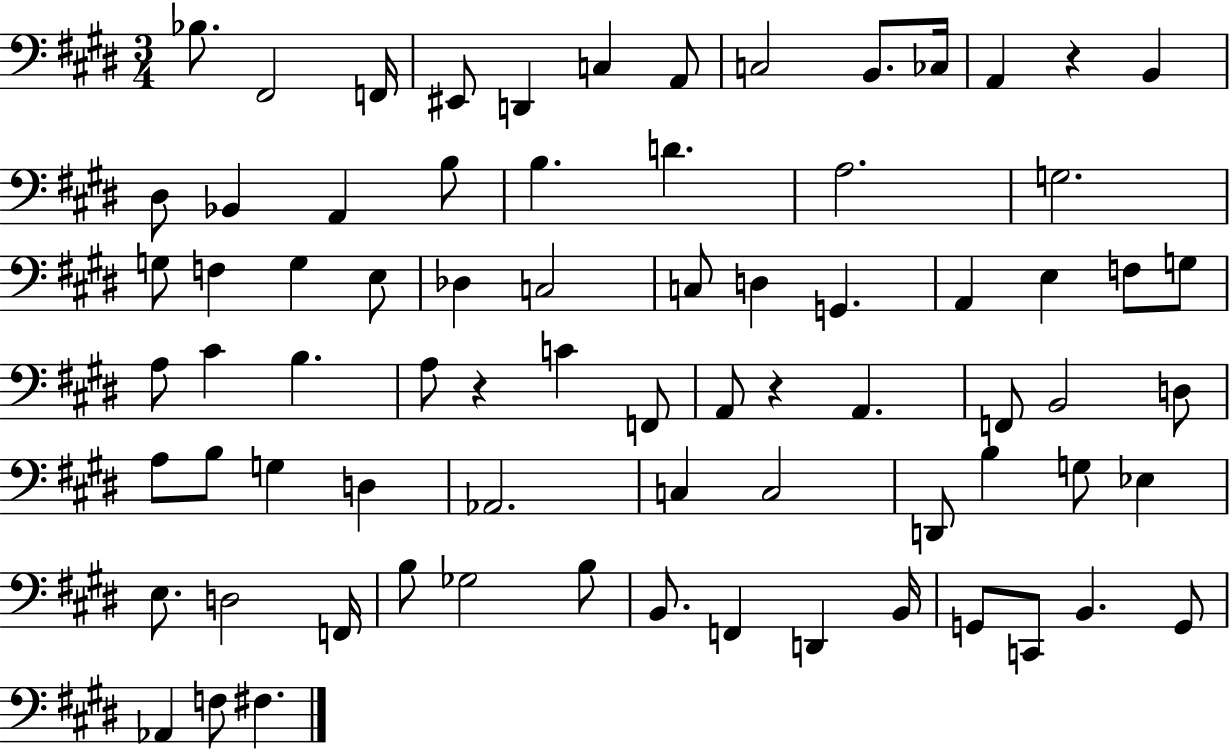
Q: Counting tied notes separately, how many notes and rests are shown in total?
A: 75